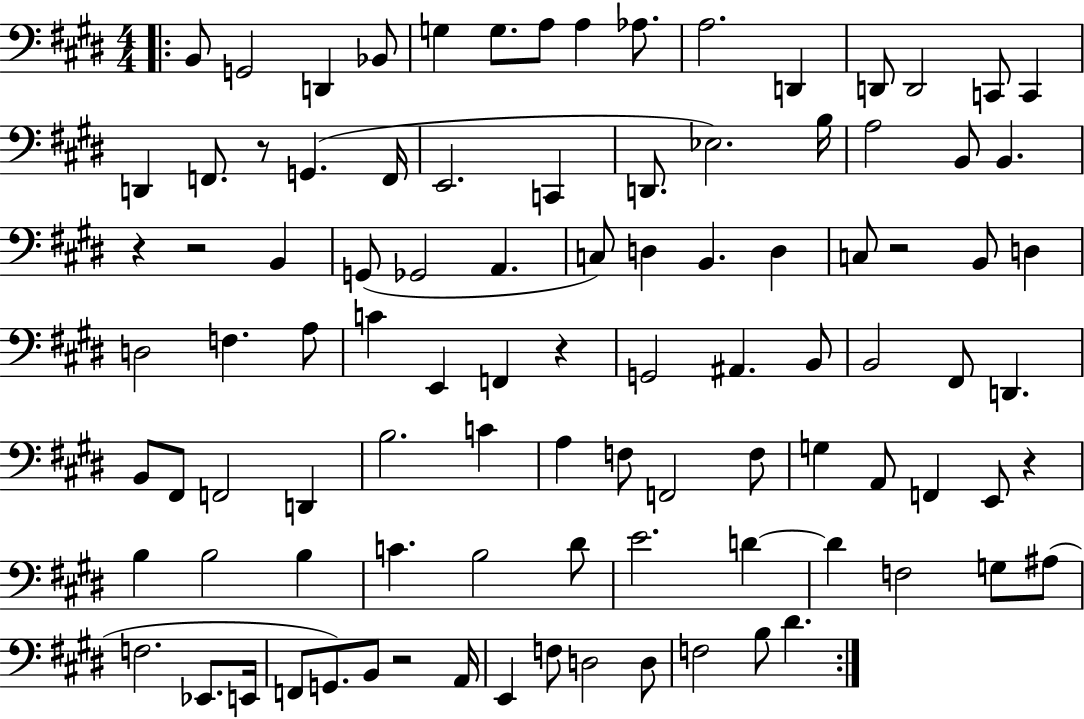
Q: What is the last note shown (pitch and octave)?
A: D#4